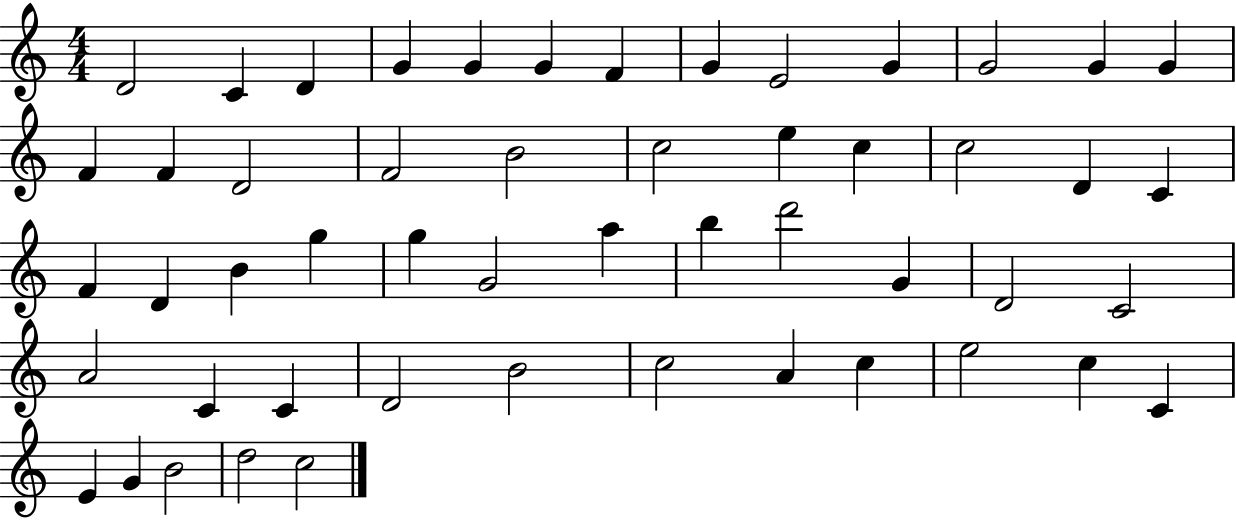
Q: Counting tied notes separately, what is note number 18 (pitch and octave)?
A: B4